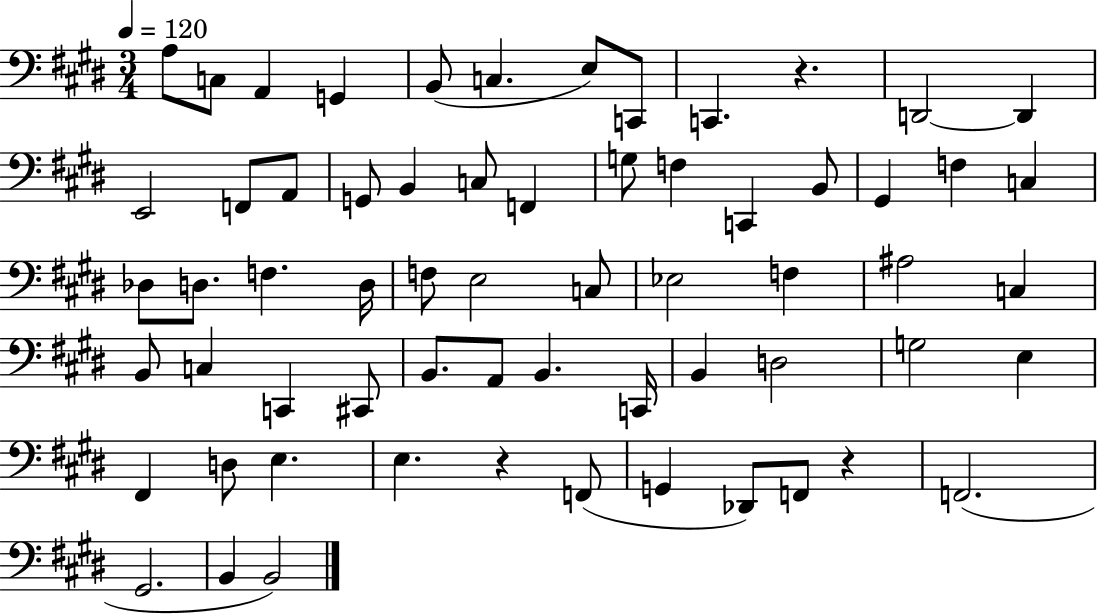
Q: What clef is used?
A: bass